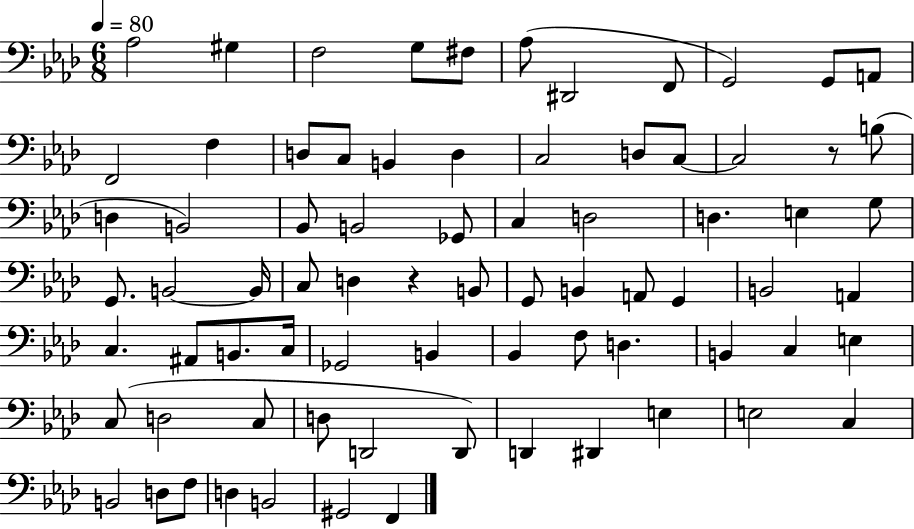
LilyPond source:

{
  \clef bass
  \numericTimeSignature
  \time 6/8
  \key aes \major
  \tempo 4 = 80
  aes2 gis4 | f2 g8 fis8 | aes8( dis,2 f,8 | g,2) g,8 a,8 | \break f,2 f4 | d8 c8 b,4 d4 | c2 d8 c8~ | c2 r8 b8( | \break d4 b,2) | bes,8 b,2 ges,8 | c4 d2 | d4. e4 g8 | \break g,8. b,2~ b,16 | c8 d4 r4 b,8 | g,8 b,4 a,8 g,4 | b,2 a,4 | \break c4. ais,8 b,8. c16 | ges,2 b,4 | bes,4 f8 d4. | b,4 c4 e4 | \break c8( d2 c8 | d8 d,2 d,8) | d,4 dis,4 e4 | e2 c4 | \break b,2 d8 f8 | d4 b,2 | gis,2 f,4 | \bar "|."
}